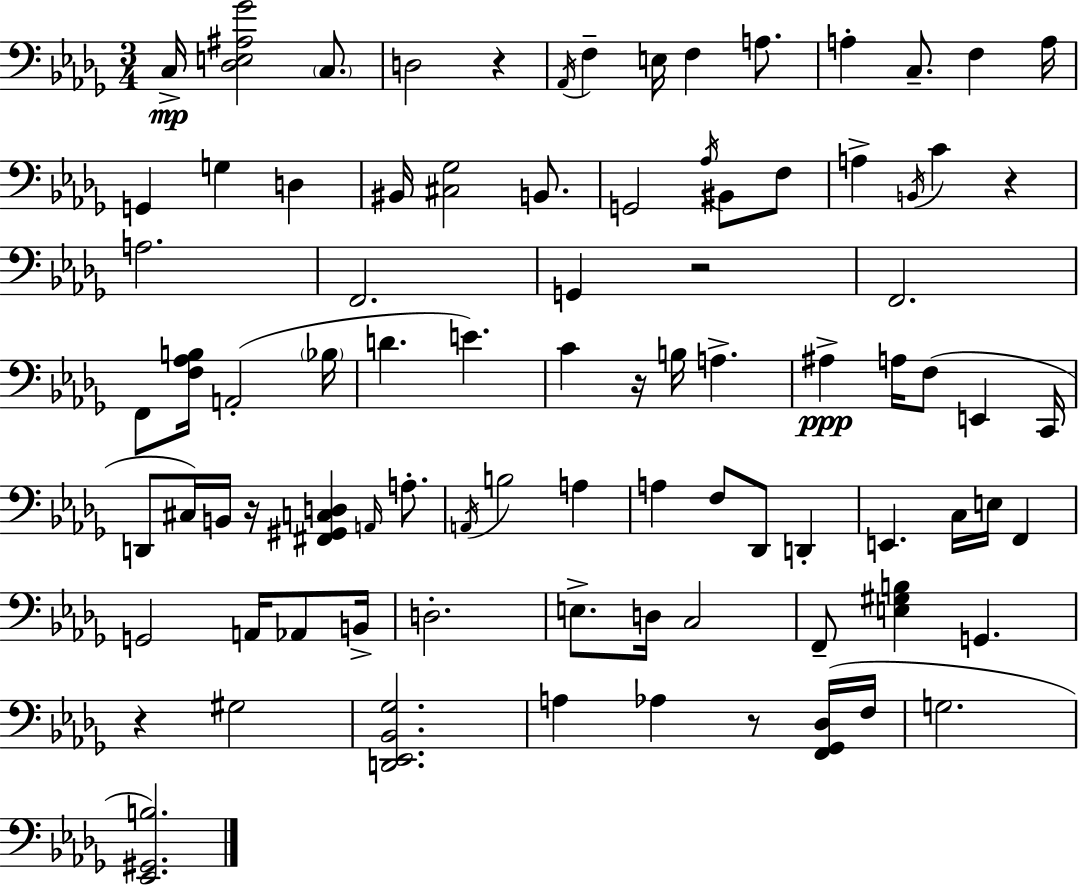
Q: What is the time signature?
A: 3/4